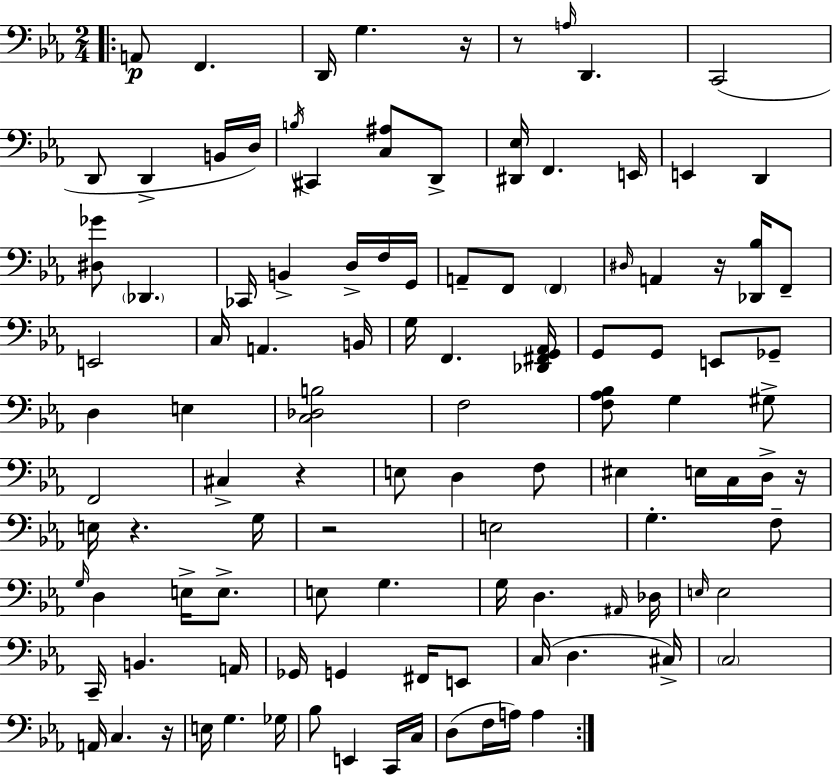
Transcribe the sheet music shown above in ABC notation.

X:1
T:
M:2/4
L:1/8
K:Cm clef=bass
|: !p!=A,, F,,3 | D,,/2 G,3 z/2 | z {=A,/2} D,,3 | (C,,4 |
D,, !accent!D,,2 =B,,/2 D,/2) | {/=B,/2} ^C,,2 [=C,^A,] !accent!D,, | [^D,,E,]/2 F,,3 =E,,/2 | =E,,2 D,,2 |
[^D,_G] _D,,3 | _C,,/2 !accent!=B,,2 !accent!D,/2 F,/2 G,,/2 | !tenuto!=A,, F,, F,,2 | {^D,/2} =A,,2 z/2 [_D,,B,]/2 !tenuto!F,, |
=E,,4 | C,/2 =A,,3 =B,,/2 | G,/2 F,,3 [_D,,^F,,G,,A,,]/2 | G,, G,, =E,, !tenuto!_G,, |
D,2 =E,2 | [C,_D,=B,]4 | F,4 | [F,A,B,] G,2 !accent!^G, |
F,,4 | !accent!^C,2 z2 | =E, D,2 F, | ^E,2 =E,/2 C,/2 !accent!D,/2 z/2 |
=E,/2 z3 G,/2 | z4 | =E,4 | .G,3 !tenuto!F, |
{G,/2} D,2 !accent!=E,/2 !accent!=E,3/2 | =E, G,3 | G,/2 D,3 {^A,,/2} _D,/2 | {=E,/2} =E,4 |
!tenuto!C,,/2 =B,,3 =A,,/2 | _G,,/2 =G,,2 ^F,,/2 =E,, | (C,/2 D,3 !accent!^C,/2) | C,4 |
=A,,/2 C,3 z/2 | =E,/2 G,3 _G,/2 | B, =E,,2 C,,/2 C,/2 | (D, F,/2 =A,/2) =A,2 :|